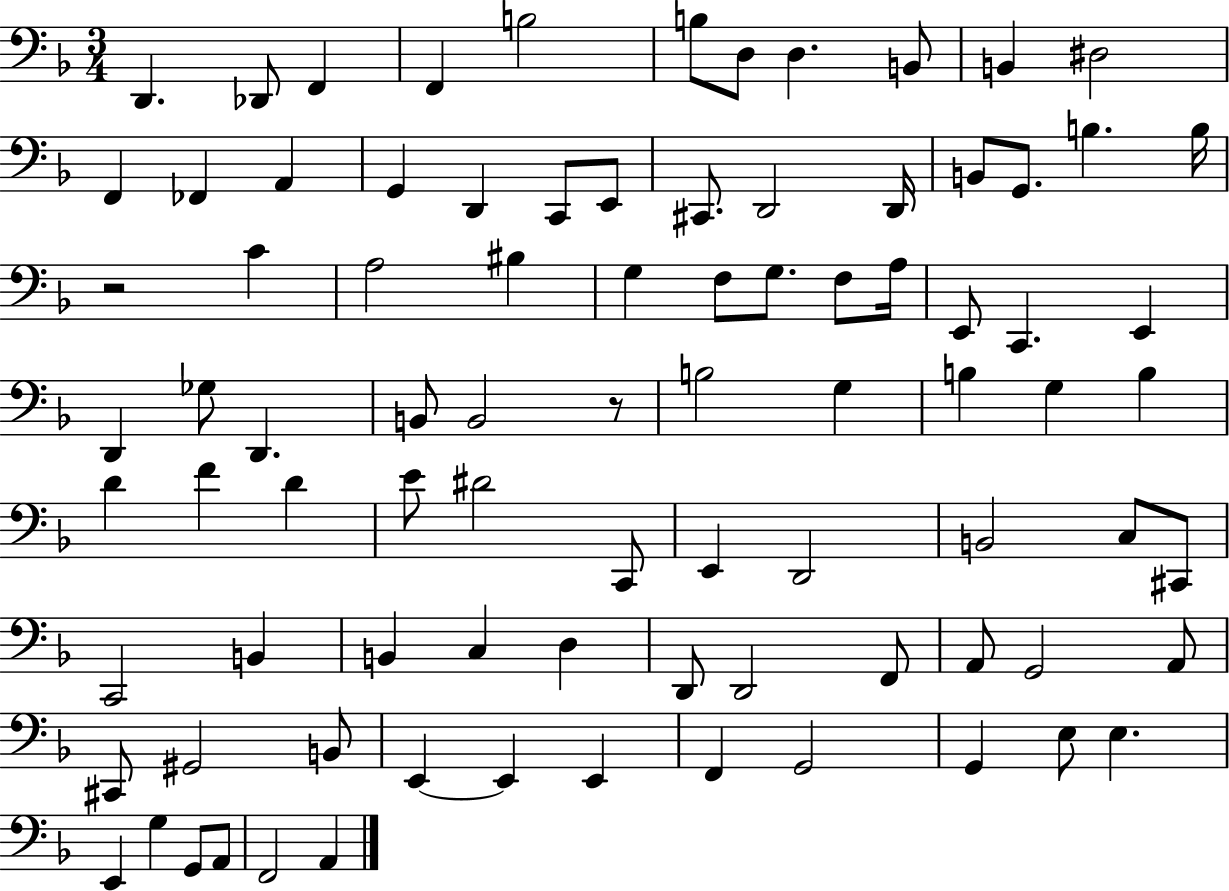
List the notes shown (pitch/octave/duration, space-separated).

D2/q. Db2/e F2/q F2/q B3/h B3/e D3/e D3/q. B2/e B2/q D#3/h F2/q Fb2/q A2/q G2/q D2/q C2/e E2/e C#2/e. D2/h D2/s B2/e G2/e. B3/q. B3/s R/h C4/q A3/h B#3/q G3/q F3/e G3/e. F3/e A3/s E2/e C2/q. E2/q D2/q Gb3/e D2/q. B2/e B2/h R/e B3/h G3/q B3/q G3/q B3/q D4/q F4/q D4/q E4/e D#4/h C2/e E2/q D2/h B2/h C3/e C#2/e C2/h B2/q B2/q C3/q D3/q D2/e D2/h F2/e A2/e G2/h A2/e C#2/e G#2/h B2/e E2/q E2/q E2/q F2/q G2/h G2/q E3/e E3/q. E2/q G3/q G2/e A2/e F2/h A2/q